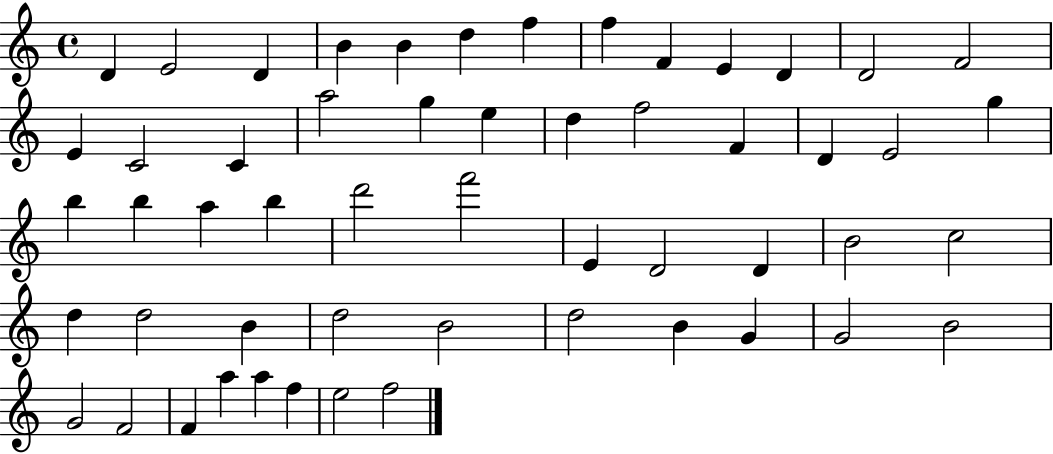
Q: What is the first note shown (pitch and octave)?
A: D4